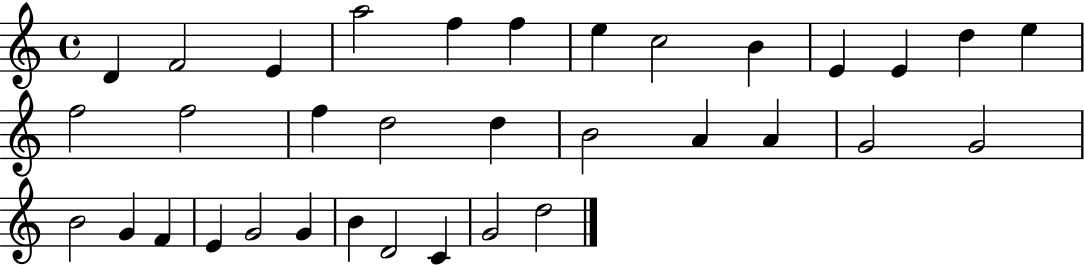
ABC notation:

X:1
T:
M:C
L:1/8
K:C
D2 F4 E2 | a4 f2 f2 | e2 c4 B2 | E2 E2 d2 e2 |
f4 f4 | f2 d4 d2 | B4 A2 A2 | G4 G4 |
B4 G2 F2 | E2 G4 G2 | B2 D4 C2 | G4 d4 |]